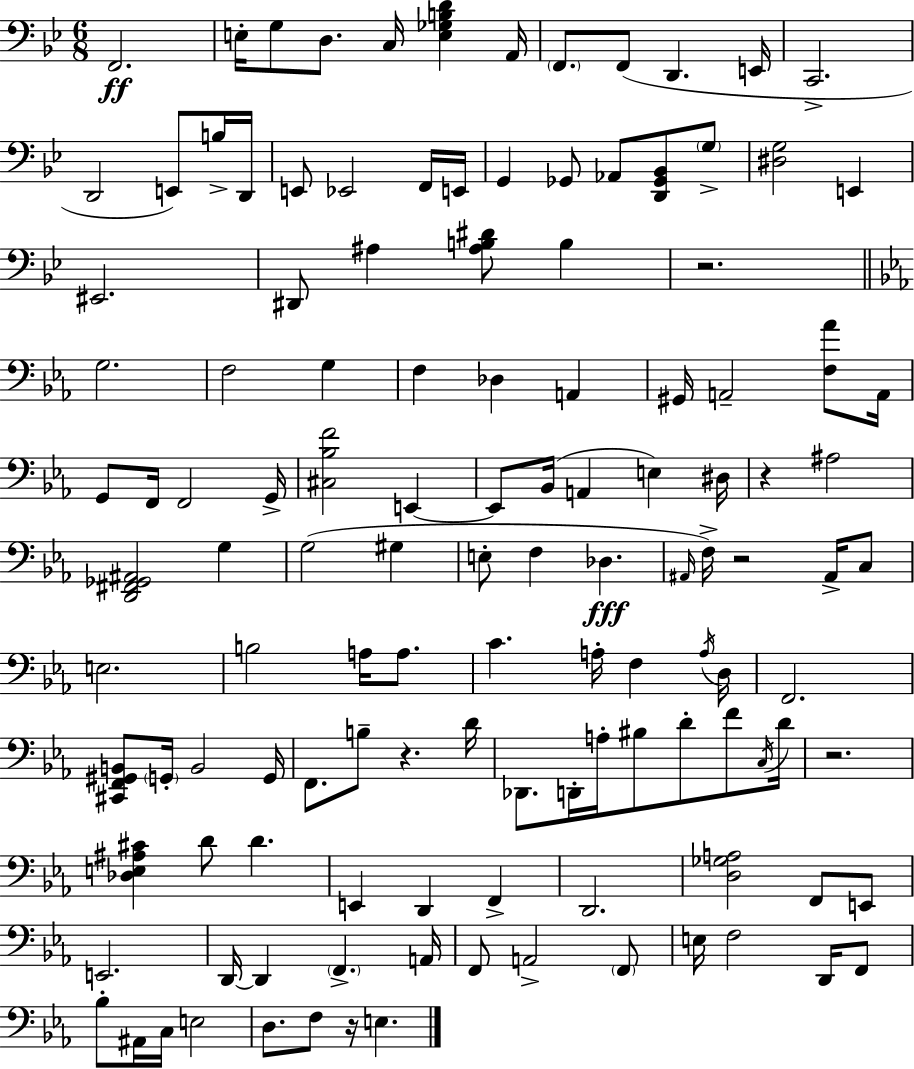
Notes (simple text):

F2/h. E3/s G3/e D3/e. C3/s [E3,Gb3,B3,D4]/q A2/s F2/e. F2/e D2/q. E2/s C2/h. D2/h E2/e B3/s D2/s E2/e Eb2/h F2/s E2/s G2/q Gb2/e Ab2/e [D2,Gb2,Bb2]/e G3/e [D#3,G3]/h E2/q E#2/h. D#2/e A#3/q [A#3,B3,D#4]/e B3/q R/h. G3/h. F3/h G3/q F3/q Db3/q A2/q G#2/s A2/h [F3,Ab4]/e A2/s G2/e F2/s F2/h G2/s [C#3,Bb3,F4]/h E2/q E2/e Bb2/s A2/q E3/q D#3/s R/q A#3/h [D2,F#2,Gb2,A#2]/h G3/q G3/h G#3/q E3/e F3/q Db3/q. {A#2/s} F3/s R/h A#2/s C3/e E3/h. B3/h A3/s A3/e. C4/q. A3/s F3/q {A3/s} D3/s F2/h. [C#2,F2,G#2,B2]/e G2/s B2/h G2/s F2/e. B3/e R/q. D4/s Db2/e. D2/s A3/s B#3/e D4/e F4/e {C3/s} D4/s R/h. [Db3,E3,A#3,C#4]/q D4/e D4/q. E2/q D2/q F2/q D2/h. [D3,Gb3,A3]/h F2/e E2/e E2/h. D2/s D2/q F2/q. A2/s F2/e A2/h F2/e E3/s F3/h D2/s F2/e Bb3/e A#2/s C3/s E3/h D3/e. F3/e R/s E3/q.